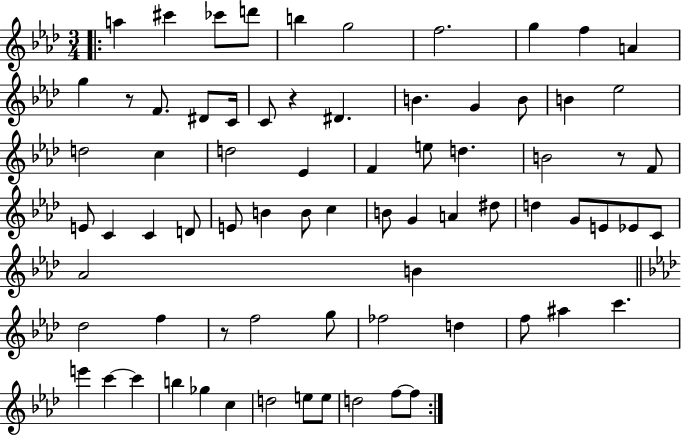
{
  \clef treble
  \numericTimeSignature
  \time 3/4
  \key aes \major
  \repeat volta 2 { \bar ".|:" a''4 cis'''4 ces'''8 d'''8 | b''4 g''2 | f''2. | g''4 f''4 a'4 | \break g''4 r8 f'8. dis'8 c'16 | c'8 r4 dis'4. | b'4. g'4 b'8 | b'4 ees''2 | \break d''2 c''4 | d''2 ees'4 | f'4 e''8 d''4. | b'2 r8 f'8 | \break e'8 c'4 c'4 d'8 | e'8 b'4 b'8 c''4 | b'8 g'4 a'4 dis''8 | d''4 g'8 e'8 ees'8 c'8 | \break aes'2 b'4 | \bar "||" \break \key aes \major des''2 f''4 | r8 f''2 g''8 | fes''2 d''4 | f''8 ais''4 c'''4. | \break e'''4 c'''4~ c'''4 | b''4 ges''4 c''4 | d''2 e''8 e''8 | d''2 f''8~ f''8 | \break }
}